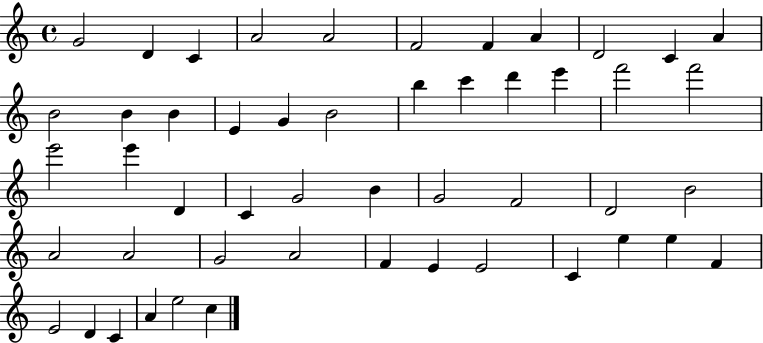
G4/h D4/q C4/q A4/h A4/h F4/h F4/q A4/q D4/h C4/q A4/q B4/h B4/q B4/q E4/q G4/q B4/h B5/q C6/q D6/q E6/q F6/h F6/h E6/h E6/q D4/q C4/q G4/h B4/q G4/h F4/h D4/h B4/h A4/h A4/h G4/h A4/h F4/q E4/q E4/h C4/q E5/q E5/q F4/q E4/h D4/q C4/q A4/q E5/h C5/q